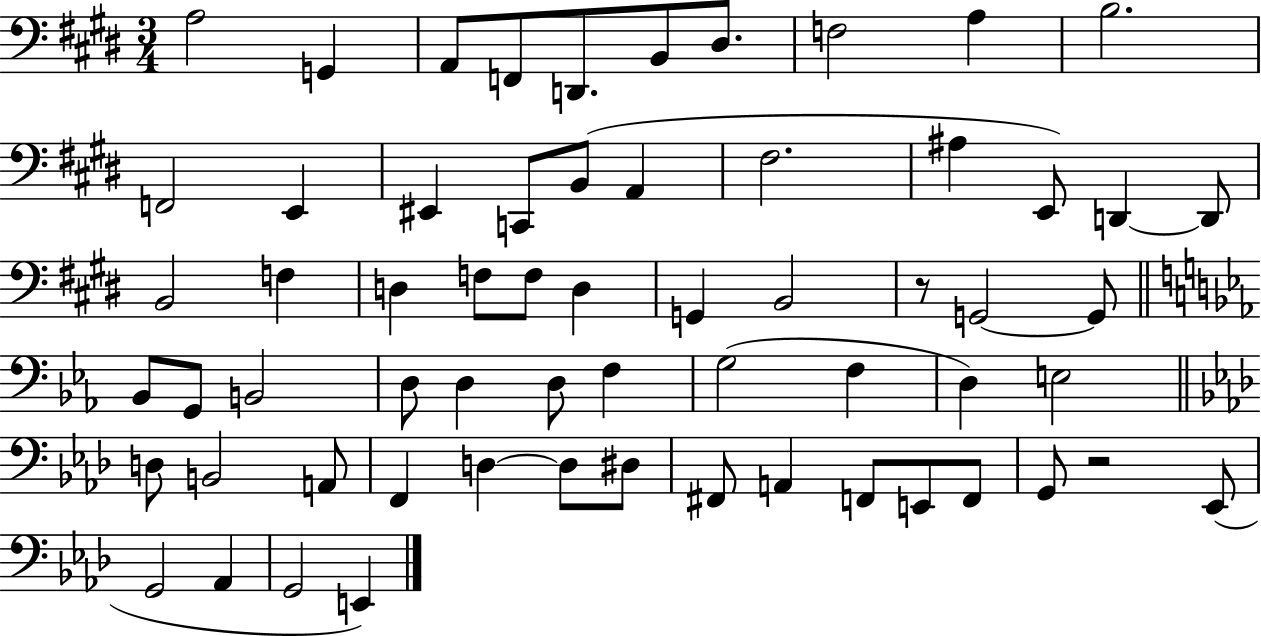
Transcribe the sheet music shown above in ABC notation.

X:1
T:
M:3/4
L:1/8
K:E clef=bass
A,4 =G,,2 | A,, =F,, =D,,3/2 B,, ^D,3/2 | =F,4 A,2 | B,6 |
=F,,4 E,,2 | ^E,,2 =C,, (B,, A,,2 | F,6 | ^A,2 E,,) =D,,2- =D,, |
B,,4 =F,2 | =D,2 =F, =F, =D,2 | =G,,2 B,,4 | z =G,,4- =G,, ||
K:Cm clef=bass
B,, G,, =B,,4 | D, D,2 D, F,2 | (G,4 F,2 | D,2) =E,4 ||
K:Ab clef=bass
=D, =B,,4 =A,, | F,,2 =D,2- =D, ^D, | ^F,, =A,,2 =F,, =E,, =F,, | G,, z4 (E,, |
G,,4 A,,2 | G,,4 =E,,2) |]